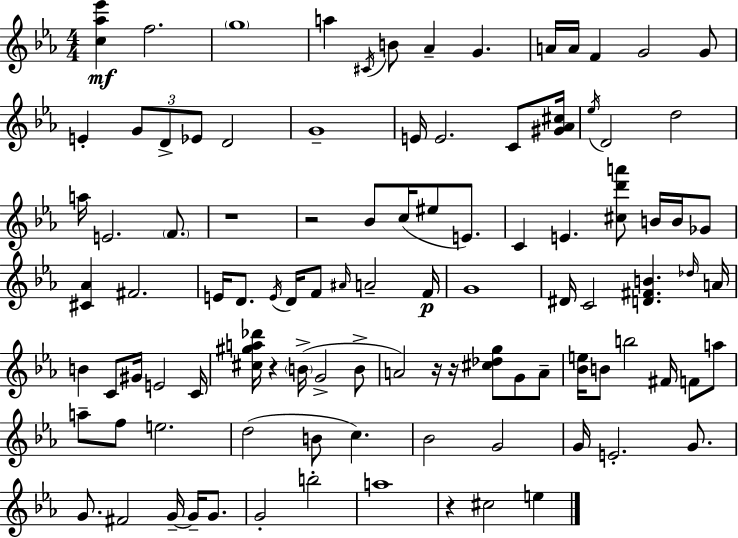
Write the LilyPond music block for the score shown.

{
  \clef treble
  \numericTimeSignature
  \time 4/4
  \key c \minor
  <c'' aes'' ees'''>4\mf f''2. | \parenthesize g''1 | a''4 \acciaccatura { cis'16 } b'8 aes'4-- g'4. | a'16 a'16 f'4 g'2 g'8 | \break e'4-. \tuplet 3/2 { g'8 d'8-> ees'8 } d'2 | g'1-- | e'16 e'2. c'8 <gis' aes' cis''>16 | \acciaccatura { ees''16 } d'2 d''2 | \break a''16 e'2. \parenthesize f'8. | r1 | r2 bes'8 c''16( eis''8 e'8.) | c'4 e'4. <cis'' d''' a'''>8 b'16 b'16 ges'8 | \break <cis' aes'>4 fis'2. | e'16 d'8. \acciaccatura { e'16 } d'16 f'8 \grace { ais'16 } a'2-- f'16\p | g'1 | dis'16 c'2 <d' fis' b'>4. \grace { des''16 } a'16 | \break b'4 c'8 gis'16 e'2 c'16 | <cis'' gis'' a'' des'''>16 r4 \parenthesize b'16->( g'2-> b'8-> | a'2) r16 r16 <cis'' des'' g''>8 g'8 a'8-- | <bes' e''>16 b'8 b''2 fis'16 f'8 a''8 | \break a''8-- f''8 e''2. | d''2( b'8 c''4.) | bes'2 g'2 | g'16 e'2.-. g'8. | \break g'8. fis'2 g'16--~ g'16-- g'8. | g'2-. b''2-. | a''1 | r4 cis''2 e''4 | \break \bar "|."
}